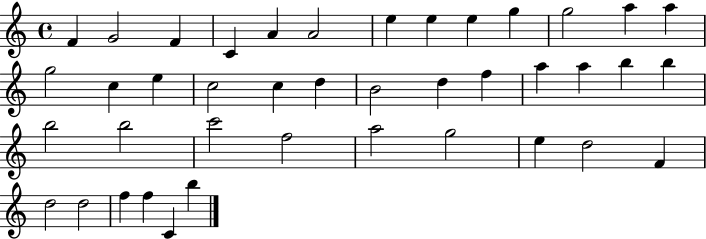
X:1
T:
M:C
L:1/8
K:C
F2 G4 F2 | C2 A2 A4 | e2 e2 e2 g2 | g4 a2 a2 |
g4 c2 e2 | c4 c2 d2 | B4 d2 f2 | a2 a2 b2 b2 |
b4 b4 | c'4 f4 | a4 g4 | e2 d4 F2 |
d4 d4 | f2 f2 C2 b2 |]